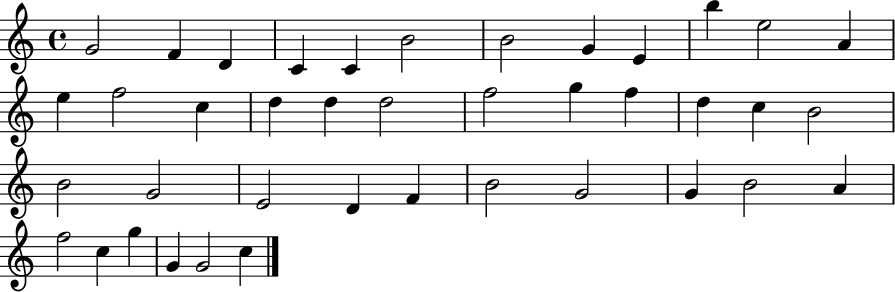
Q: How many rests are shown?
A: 0